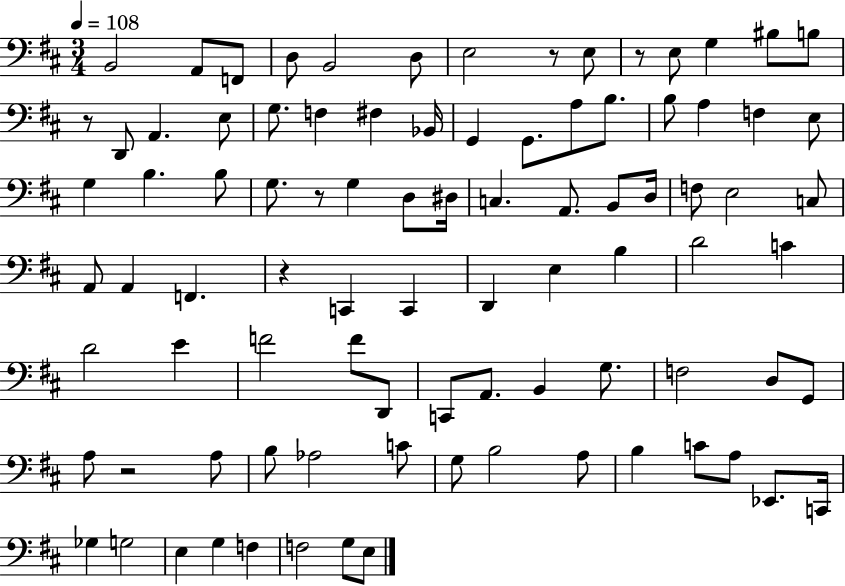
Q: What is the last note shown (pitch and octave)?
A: E3